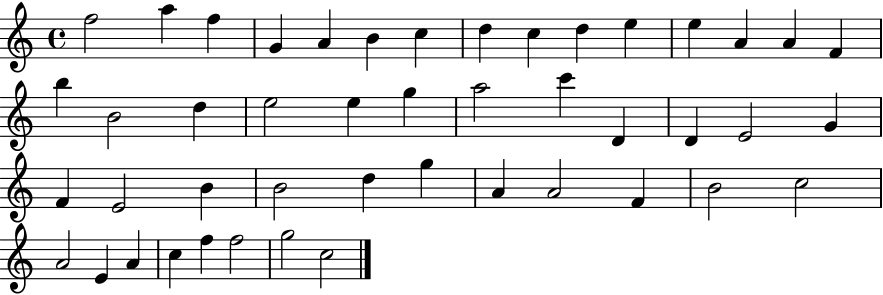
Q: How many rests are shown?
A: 0